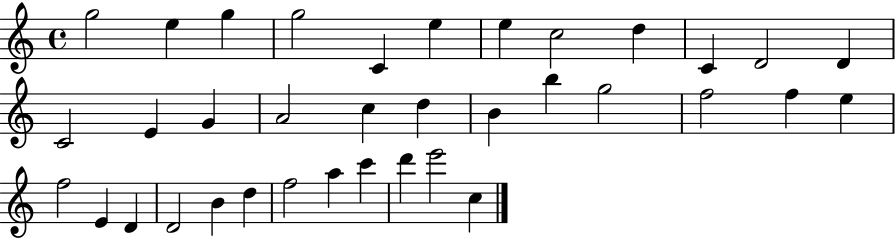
G5/h E5/q G5/q G5/h C4/q E5/q E5/q C5/h D5/q C4/q D4/h D4/q C4/h E4/q G4/q A4/h C5/q D5/q B4/q B5/q G5/h F5/h F5/q E5/q F5/h E4/q D4/q D4/h B4/q D5/q F5/h A5/q C6/q D6/q E6/h C5/q